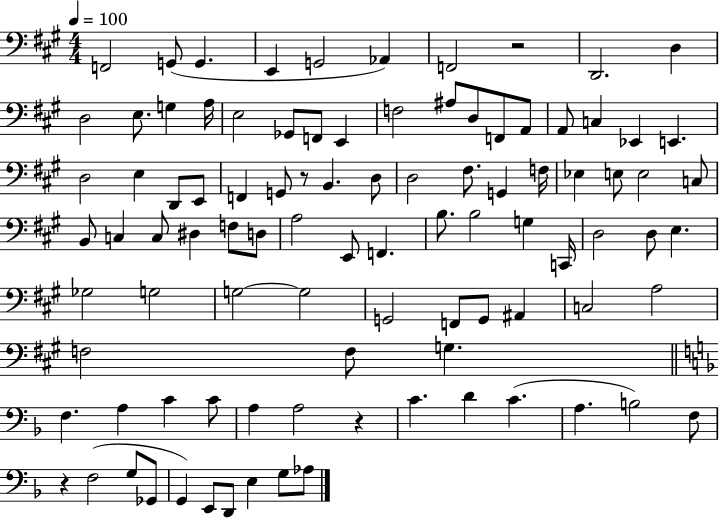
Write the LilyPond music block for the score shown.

{
  \clef bass
  \numericTimeSignature
  \time 4/4
  \key a \major
  \tempo 4 = 100
  f,2 g,8( g,4. | e,4 g,2 aes,4) | f,2 r2 | d,2. d4 | \break d2 e8. g4 a16 | e2 ges,8 f,8 e,4 | f2 ais8 d8 f,8 a,8 | a,8 c4 ees,4 e,4. | \break d2 e4 d,8 e,8 | f,4 g,8 r8 b,4. d8 | d2 fis8. g,4 f16 | ees4 e8 e2 c8 | \break b,8 c4 c8 dis4 f8 d8 | a2 e,8 f,4. | b8. b2 g4 c,16 | d2 d8 e4. | \break ges2 g2 | g2~ g2 | g,2 f,8 g,8 ais,4 | c2 a2 | \break f2 f8 g4. | \bar "||" \break \key f \major f4. a4 c'4 c'8 | a4 a2 r4 | c'4. d'4 c'4.( | a4. b2) f8 | \break r4 f2( g8 ges,8 | g,4) e,8 d,8 e4 g8 aes8 | \bar "|."
}